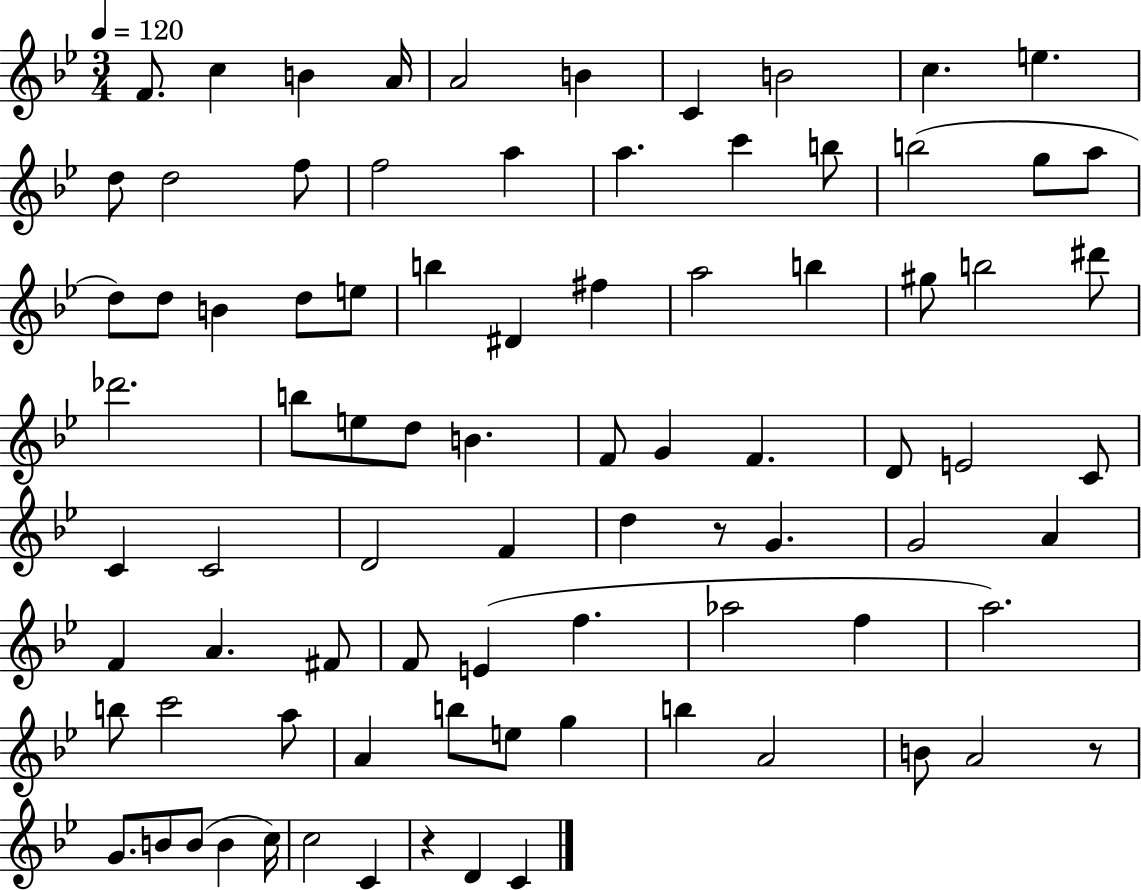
X:1
T:
M:3/4
L:1/8
Q:1/4=120
K:Bb
F3/2 c2 =B2 A/2 | A4 =B2 | C2 =B4 | c3 =e3 |
d d4 f | f4 a2 | a3 c'2 =b | (=b4 g a |
d) d =B2 d =e | =b2 ^D2 ^f2 | a4 =b2 | ^g =b4 ^d' |
_d'6 | =b =e d =B3 | F G2 F3 | D =E4 C |
C2 C4 | D4 F2 | d2 z G3 | G4 A2 |
F2 A3 ^F | F (=E2 f3 | _a4 f2 | a6) |
=b c'4 a | A2 =b =e g2 | =b2 A4 | =B A4 z |
G3/2 =B (=B =B2 c/2) | c4 C2 | z2 D2 C2 |]